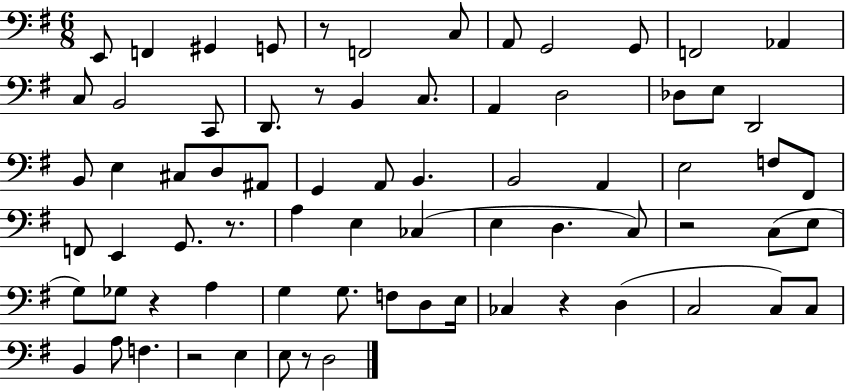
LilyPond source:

{
  \clef bass
  \numericTimeSignature
  \time 6/8
  \key g \major
  e,8 f,4 gis,4 g,8 | r8 f,2 c8 | a,8 g,2 g,8 | f,2 aes,4 | \break c8 b,2 c,8 | d,8. r8 b,4 c8. | a,4 d2 | des8 e8 d,2 | \break b,8 e4 cis8 d8 ais,8 | g,4 a,8 b,4. | b,2 a,4 | e2 f8 fis,8 | \break f,8 e,4 g,8. r8. | a4 e4 ces4( | e4 d4. c8) | r2 c8( e8 | \break g8) ges8 r4 a4 | g4 g8. f8 d8 e16 | ces4 r4 d4( | c2 c8) c8 | \break b,4 a8 f4. | r2 e4 | e8 r8 d2 | \bar "|."
}